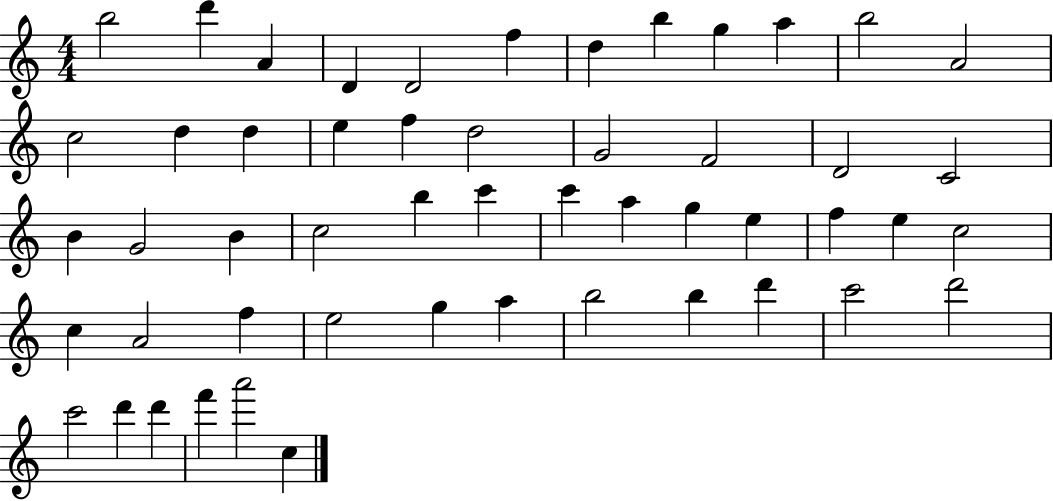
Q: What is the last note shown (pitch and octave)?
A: C5